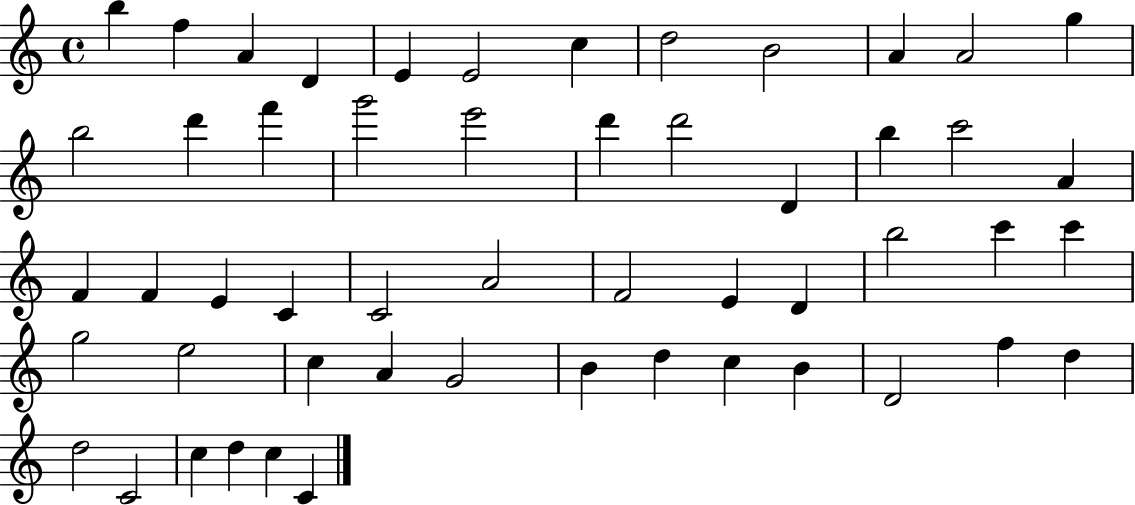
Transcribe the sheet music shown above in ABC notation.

X:1
T:
M:C
L:1/8
K:C
b2 f2 A2 D2 | E2 E4 c2 | d4 B4 | A2 A4 g2 |
b4 d'2 f'2 | g'4 e'4 | d'2 d'4 D2 | b2 c'4 A2 |
F2 F2 E2 C2 | C4 A4 | F4 E2 D2 | b4 c'2 c'2 |
g4 e4 | c2 A2 G4 | B2 d2 c2 B2 | D4 f2 d2 |
d4 C4 | c2 d2 c2 C2 |]